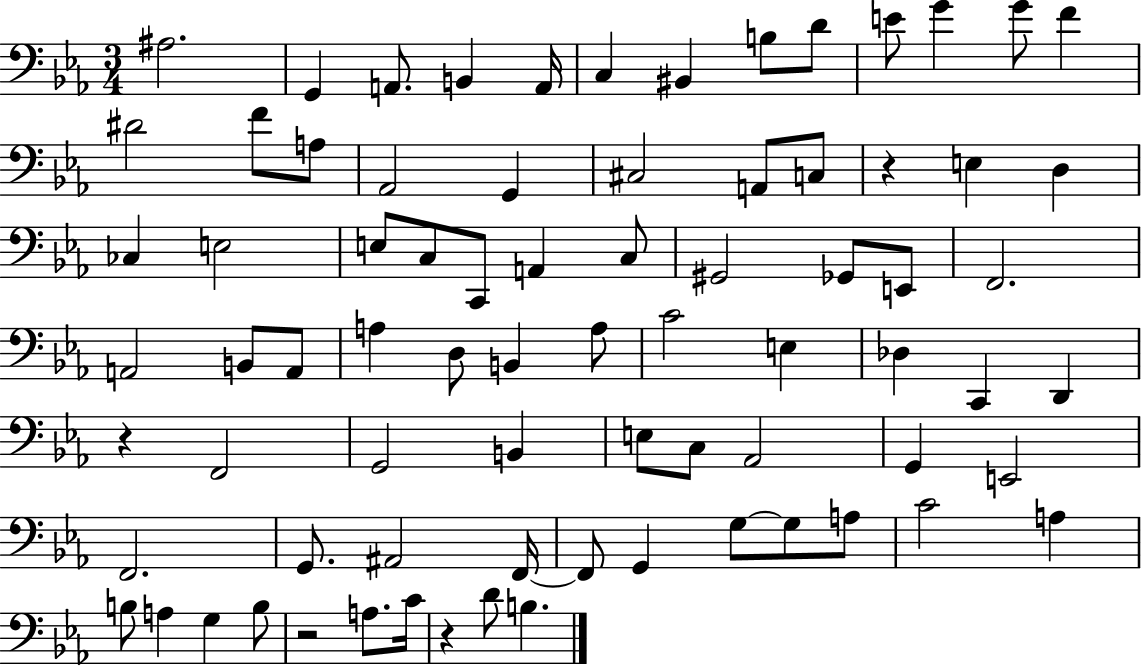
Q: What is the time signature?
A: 3/4